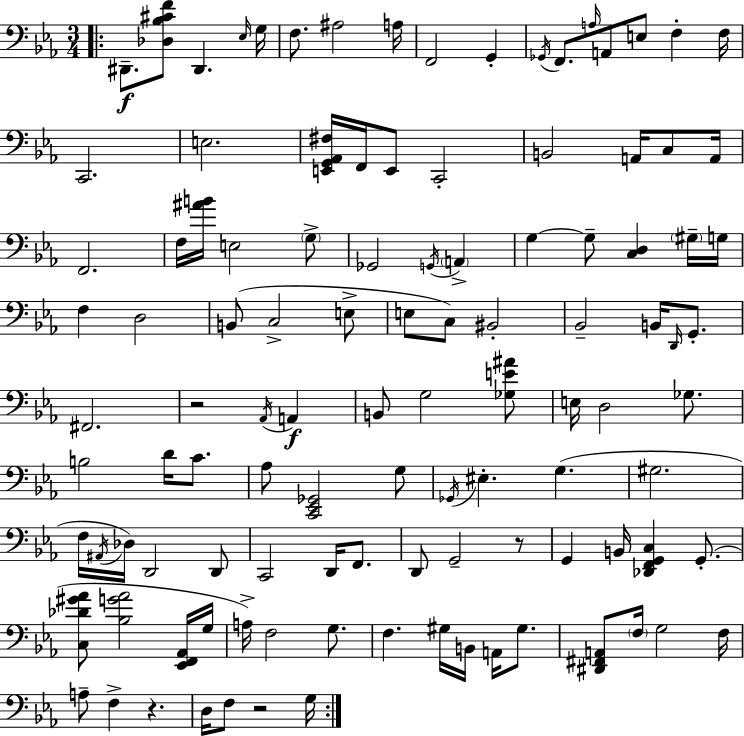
D#2/e. [Db3,Bb3,C#4,F4]/e D#2/q. {Eb3/s} G3/s F3/e. A#3/h A3/s F2/h G2/q {Gb2/s} F2/e. {A3/s} A2/e E3/e F3/q F3/s C2/h. E3/h. [E2,G2,Ab2,F#3]/s F2/s E2/e C2/h B2/h A2/s C3/e A2/s F2/h. F3/s [A#4,B4]/s E3/h G3/e Gb2/h {G2/s} A2/q G3/q G3/e [C3,D3]/q G#3/s G3/s F3/q D3/h B2/e C3/h E3/e E3/e C3/e B#2/h Bb2/h B2/s {D2/s} G2/e. F#2/h. R/h {Ab2/s} A2/q B2/e G3/h [Gb3,E4,A#4]/e E3/s D3/h Gb3/e. B3/h D4/s C4/e. Ab3/e [C2,Eb2,Gb2]/h G3/e {Gb2/s} E#3/q. G3/q. G#3/h. F3/s {A#2/s} Db3/s D2/h D2/e C2/h D2/s F2/e. D2/e G2/h R/e G2/q B2/s [Db2,F2,G2,C3]/q G2/e. [C3,Db4,G#4,Ab4]/e [Bb3,G4,Ab4]/h [Eb2,F2,Ab2]/s G3/s A3/s F3/h G3/e. F3/q. G#3/s B2/s A2/s G#3/e. [D#2,F#2,A2]/e F3/s G3/h F3/s A3/e F3/q R/q. D3/s F3/e R/h G3/s